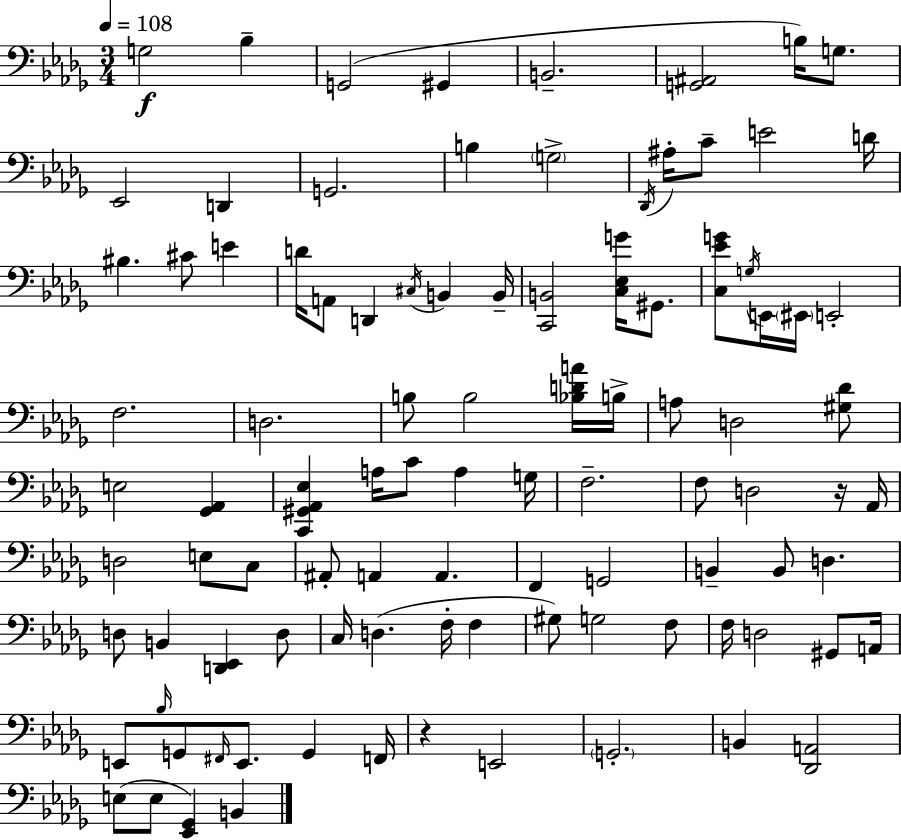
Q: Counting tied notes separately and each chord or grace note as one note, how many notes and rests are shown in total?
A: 98